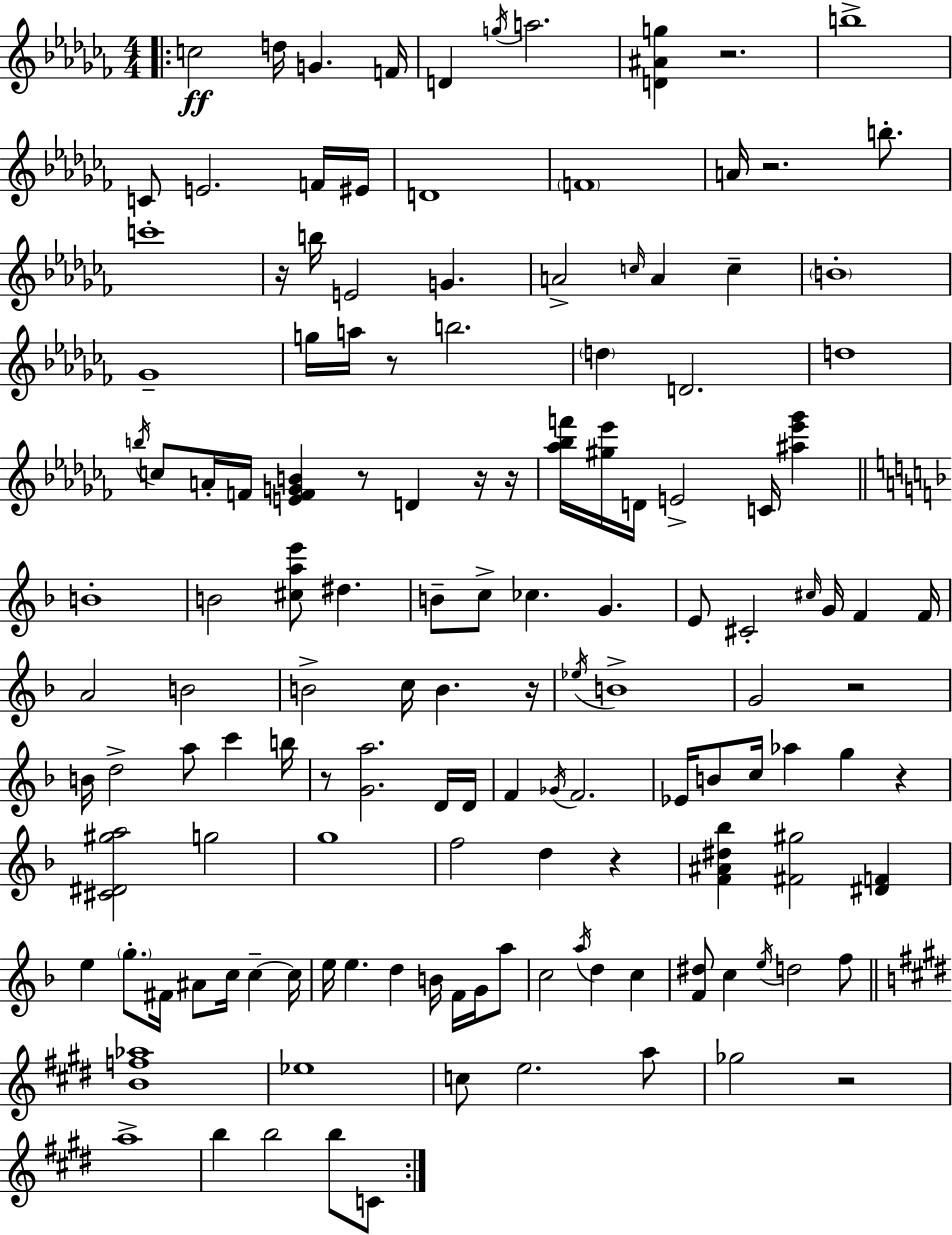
{
  \clef treble
  \numericTimeSignature
  \time 4/4
  \key aes \minor
  \repeat volta 2 { \bar ".|:" c''2\ff d''16 g'4. f'16 | d'4 \acciaccatura { g''16 } a''2. | <d' ais' g''>4 r2. | b''1-> | \break c'8 e'2. f'16 eis'16 | d'1 | \parenthesize f'1 | a'16 r2. b''8.-. | \break c'''1-. | r16 b''16 e'2 g'4. | a'2-> \grace { c''16 } a'4 c''4-- | \parenthesize b'1-. | \break ges'1-- | g''16 a''16 r8 b''2. | \parenthesize d''4 d'2. | d''1 | \break \acciaccatura { b''16 } c''8 a'16-. f'16 <e' f' g' b'>4 r8 d'4 r16 r16 | <aes'' bes'' f'''>16 <gis'' ees'''>16 d'16 e'2-> c'16 <ais'' ees''' ges'''>4 | \bar "||" \break \key f \major b'1-. | b'2 <cis'' a'' e'''>8 dis''4. | b'8-- c''8-> ces''4. g'4. | e'8 cis'2-. \grace { cis''16 } g'16 f'4 f'16 | \break a'2 b'2 | b'2-> c''16 b'4. r16 | \acciaccatura { ees''16 } b'1-> | g'2 r2 | \break b'16 d''2-> a''8 c'''4 b''16 | r8 <g' a''>2. d'16 d'16 | f'4 \acciaccatura { ges'16 } f'2. | ees'16 b'8 c''16 aes''4 g''4 r4 | \break <cis' dis' gis'' a''>2 g''2 | g''1 | f''2 d''4 r4 | <f' ais' dis'' bes''>4 <fis' gis''>2 <dis' f'>4 | \break e''4 \parenthesize g''8.-. fis'16 ais'8 c''16 c''4--~ c''16 | e''16 e''4. d''4 b'16 f'16 g'16 a''8 | c''2 \acciaccatura { a''16 } d''4 c''4 | <f' dis''>8 c''4 \acciaccatura { e''16 } d''2 f''8 | \break \bar "||" \break \key e \major <b' f'' aes''>1 | ees''1 | c''8 e''2. a''8 | ges''2 r2 | \break a''1-> | b''4 b''2 b''8 c'8 | }
}